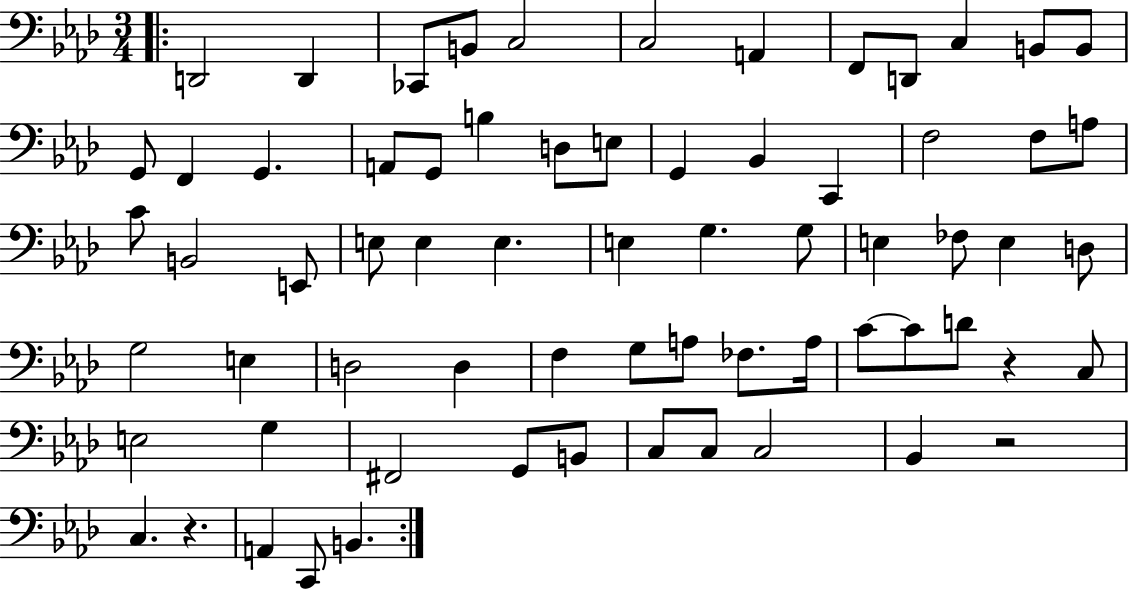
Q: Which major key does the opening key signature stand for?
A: Ab major